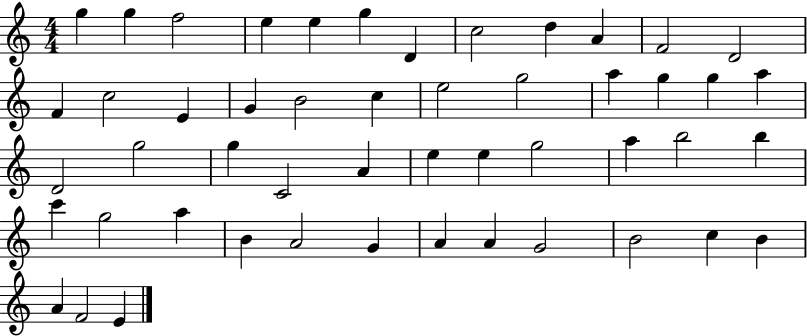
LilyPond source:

{
  \clef treble
  \numericTimeSignature
  \time 4/4
  \key c \major
  g''4 g''4 f''2 | e''4 e''4 g''4 d'4 | c''2 d''4 a'4 | f'2 d'2 | \break f'4 c''2 e'4 | g'4 b'2 c''4 | e''2 g''2 | a''4 g''4 g''4 a''4 | \break d'2 g''2 | g''4 c'2 a'4 | e''4 e''4 g''2 | a''4 b''2 b''4 | \break c'''4 g''2 a''4 | b'4 a'2 g'4 | a'4 a'4 g'2 | b'2 c''4 b'4 | \break a'4 f'2 e'4 | \bar "|."
}